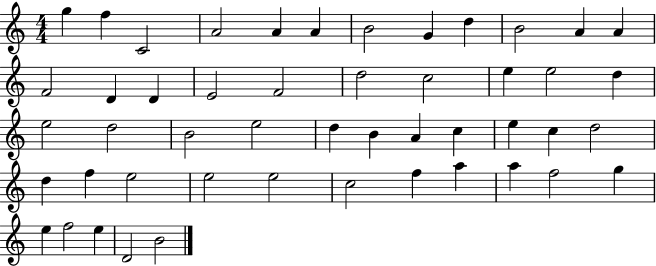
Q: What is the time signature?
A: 4/4